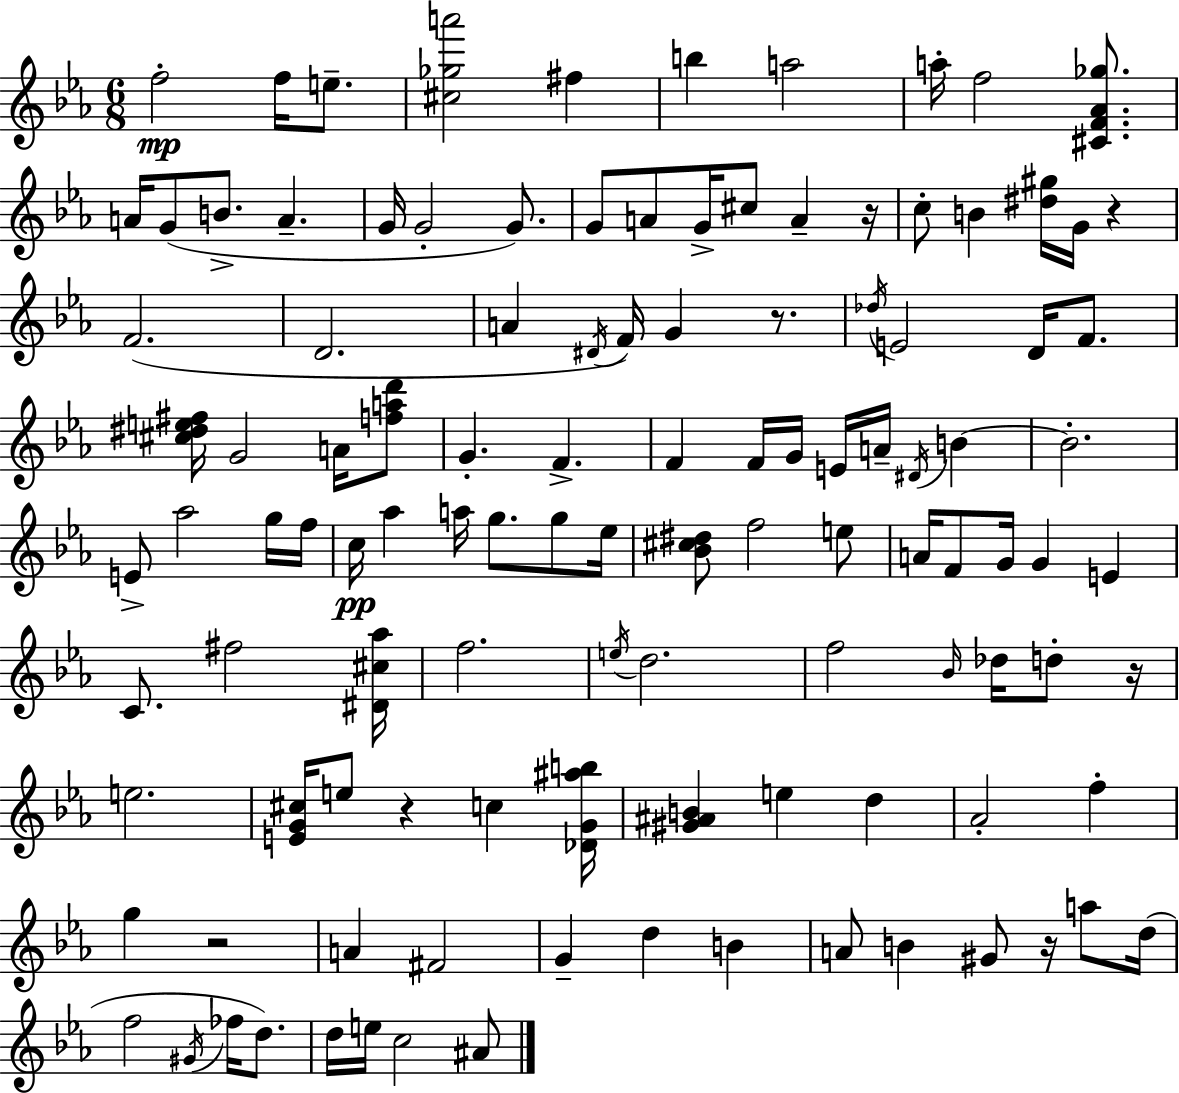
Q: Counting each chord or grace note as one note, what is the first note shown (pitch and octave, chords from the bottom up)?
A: F5